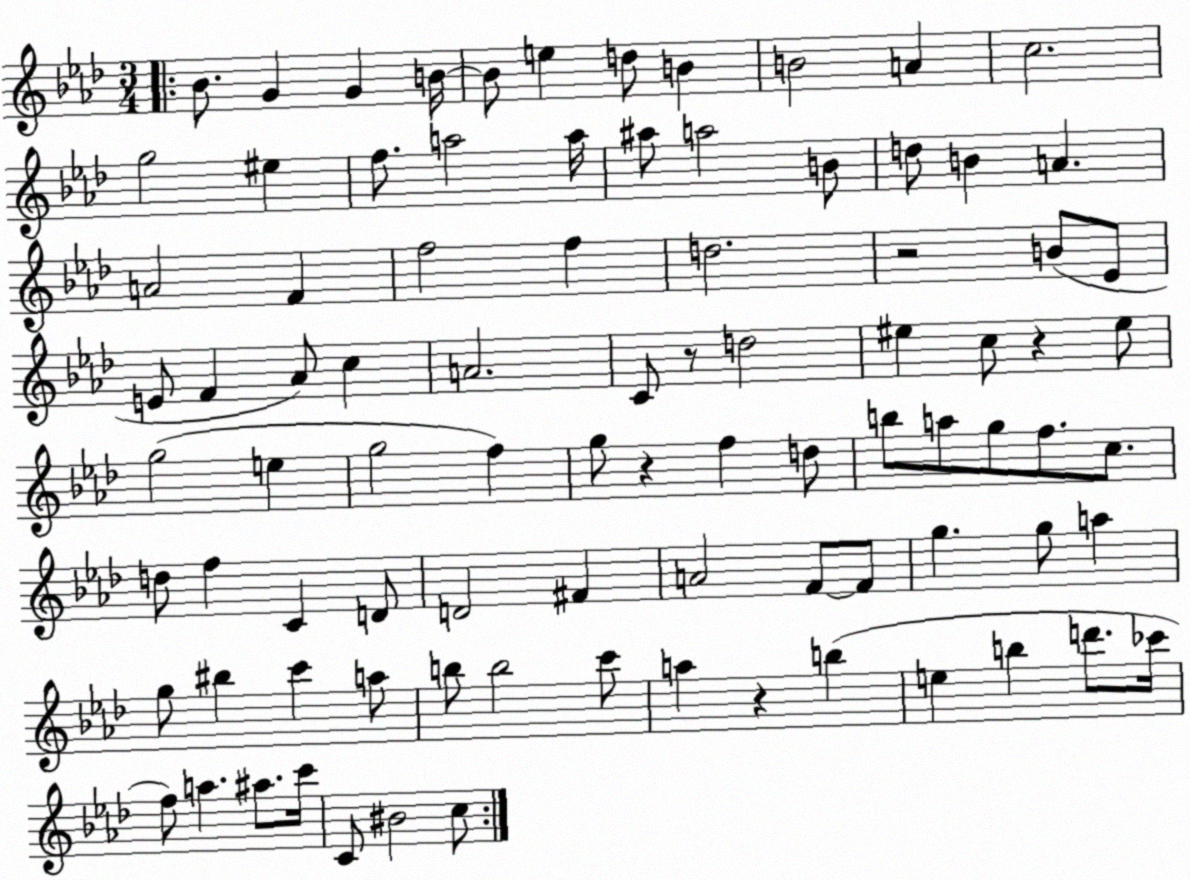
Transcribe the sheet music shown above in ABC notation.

X:1
T:
M:3/4
L:1/8
K:Ab
|: B3/2 G2 G2 =B/2- | =B =e2 =d =B2 | =B4 =A2 | c6 |
g4 ^e2 | f3/2 =a4 =a/2 | ^a =a4 =B | =d =B2 =A3 |
=A4 F2 | f4 f2 | =d6 | z4 (=B E |
=E F2 A) c2 | =A6 | C z =d4 | ^e2 c z2 ^e |
(g4 =e2 | g4 f2) | g z2 f2 =d | =b =a g f3/2 c3/2 |
=d f2 C2 =D | =D4 ^F2 | =A4 F- F | g3 g =a2 |
g ^b2 c'2 =a | =b =b4 c' | =a2 z2 (=b2 | =e2 =b2 =d'3/2 _c'/2 |
f) =a3 ^a3/2 c'/2 | C ^B4 c :|